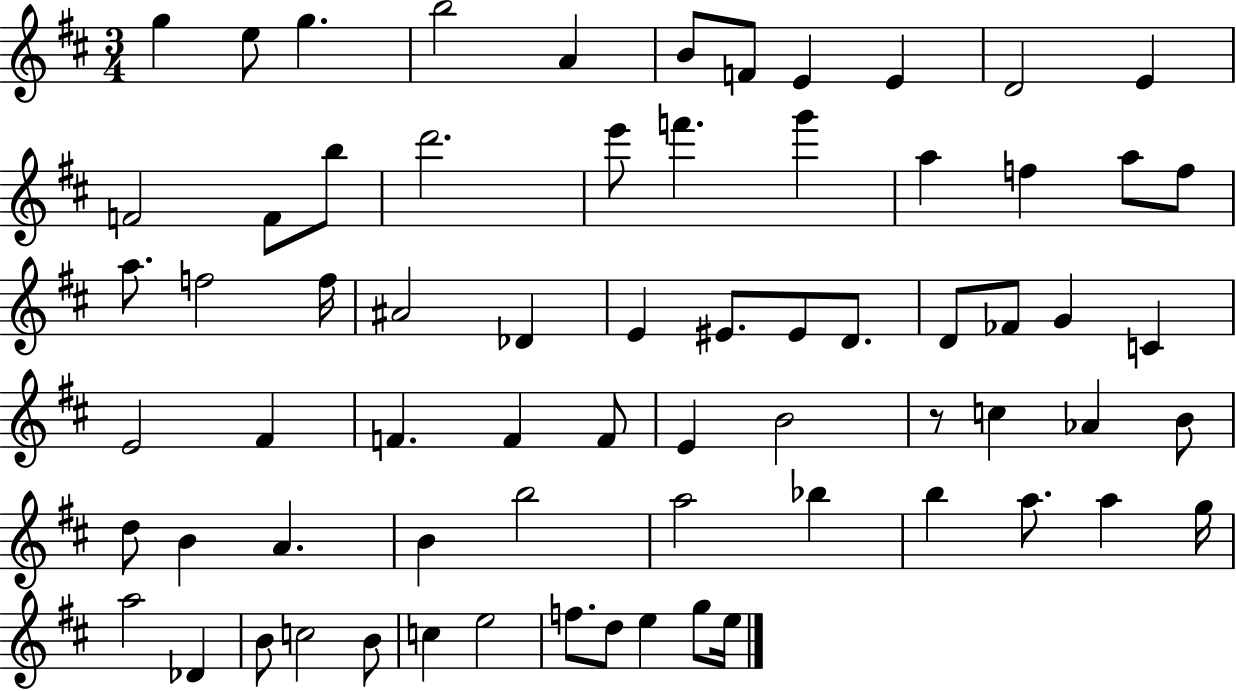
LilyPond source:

{
  \clef treble
  \numericTimeSignature
  \time 3/4
  \key d \major
  g''4 e''8 g''4. | b''2 a'4 | b'8 f'8 e'4 e'4 | d'2 e'4 | \break f'2 f'8 b''8 | d'''2. | e'''8 f'''4. g'''4 | a''4 f''4 a''8 f''8 | \break a''8. f''2 f''16 | ais'2 des'4 | e'4 eis'8. eis'8 d'8. | d'8 fes'8 g'4 c'4 | \break e'2 fis'4 | f'4. f'4 f'8 | e'4 b'2 | r8 c''4 aes'4 b'8 | \break d''8 b'4 a'4. | b'4 b''2 | a''2 bes''4 | b''4 a''8. a''4 g''16 | \break a''2 des'4 | b'8 c''2 b'8 | c''4 e''2 | f''8. d''8 e''4 g''8 e''16 | \break \bar "|."
}